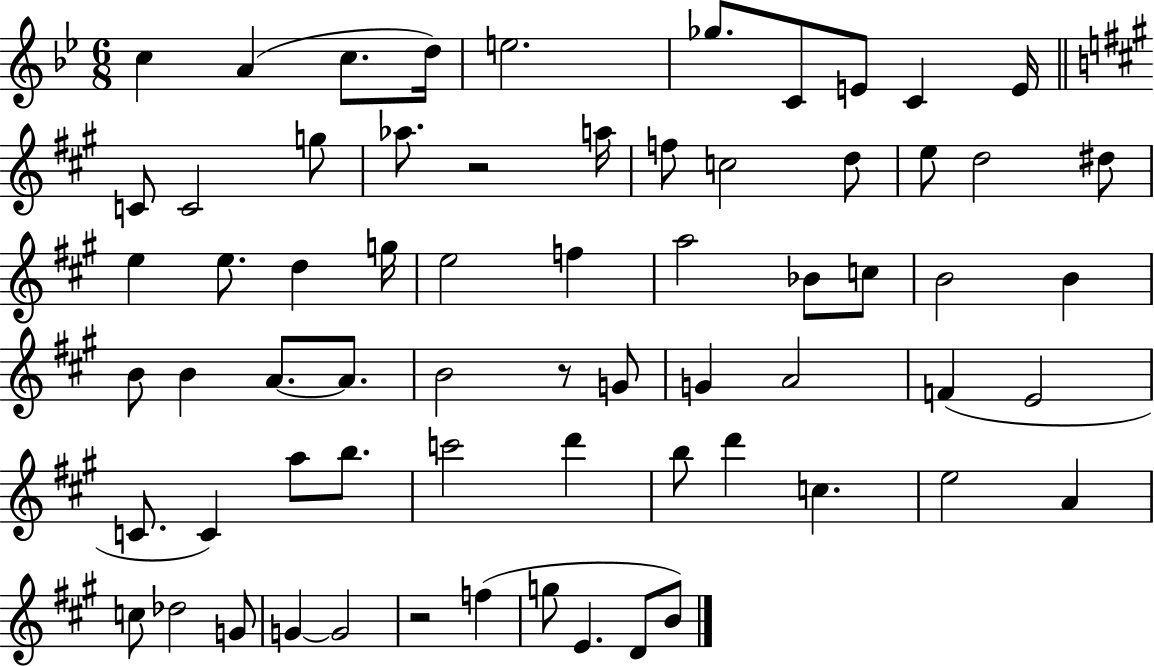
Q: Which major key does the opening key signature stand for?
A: Bb major